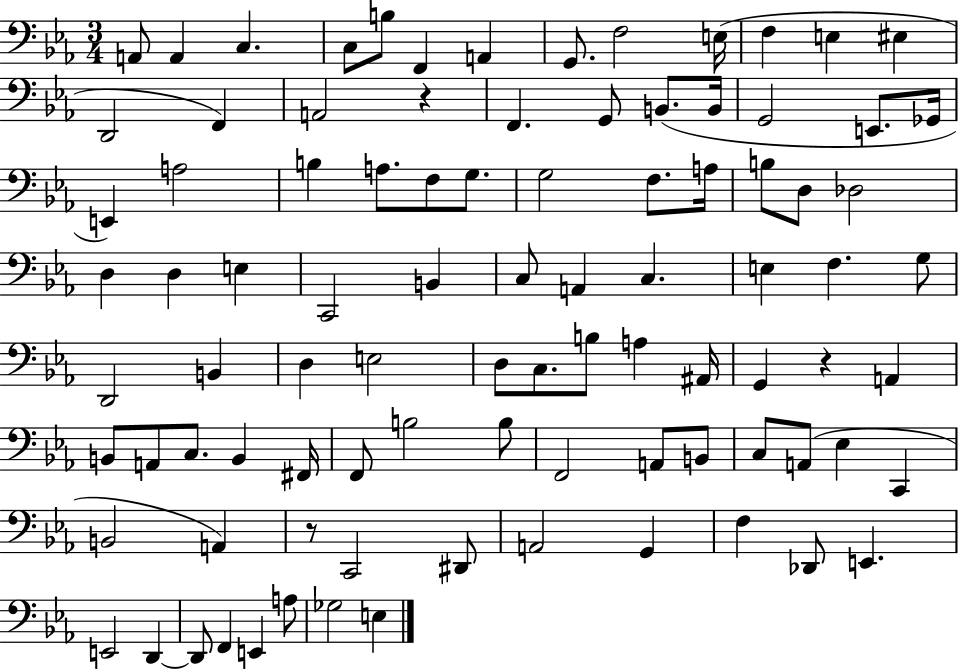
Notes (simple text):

A2/e A2/q C3/q. C3/e B3/e F2/q A2/q G2/e. F3/h E3/s F3/q E3/q E#3/q D2/h F2/q A2/h R/q F2/q. G2/e B2/e. B2/s G2/h E2/e. Gb2/s E2/q A3/h B3/q A3/e. F3/e G3/e. G3/h F3/e. A3/s B3/e D3/e Db3/h D3/q D3/q E3/q C2/h B2/q C3/e A2/q C3/q. E3/q F3/q. G3/e D2/h B2/q D3/q E3/h D3/e C3/e. B3/e A3/q A#2/s G2/q R/q A2/q B2/e A2/e C3/e. B2/q F#2/s F2/e B3/h B3/e F2/h A2/e B2/e C3/e A2/e Eb3/q C2/q B2/h A2/q R/e C2/h D#2/e A2/h G2/q F3/q Db2/e E2/q. E2/h D2/q D2/e F2/q E2/q A3/e Gb3/h E3/q